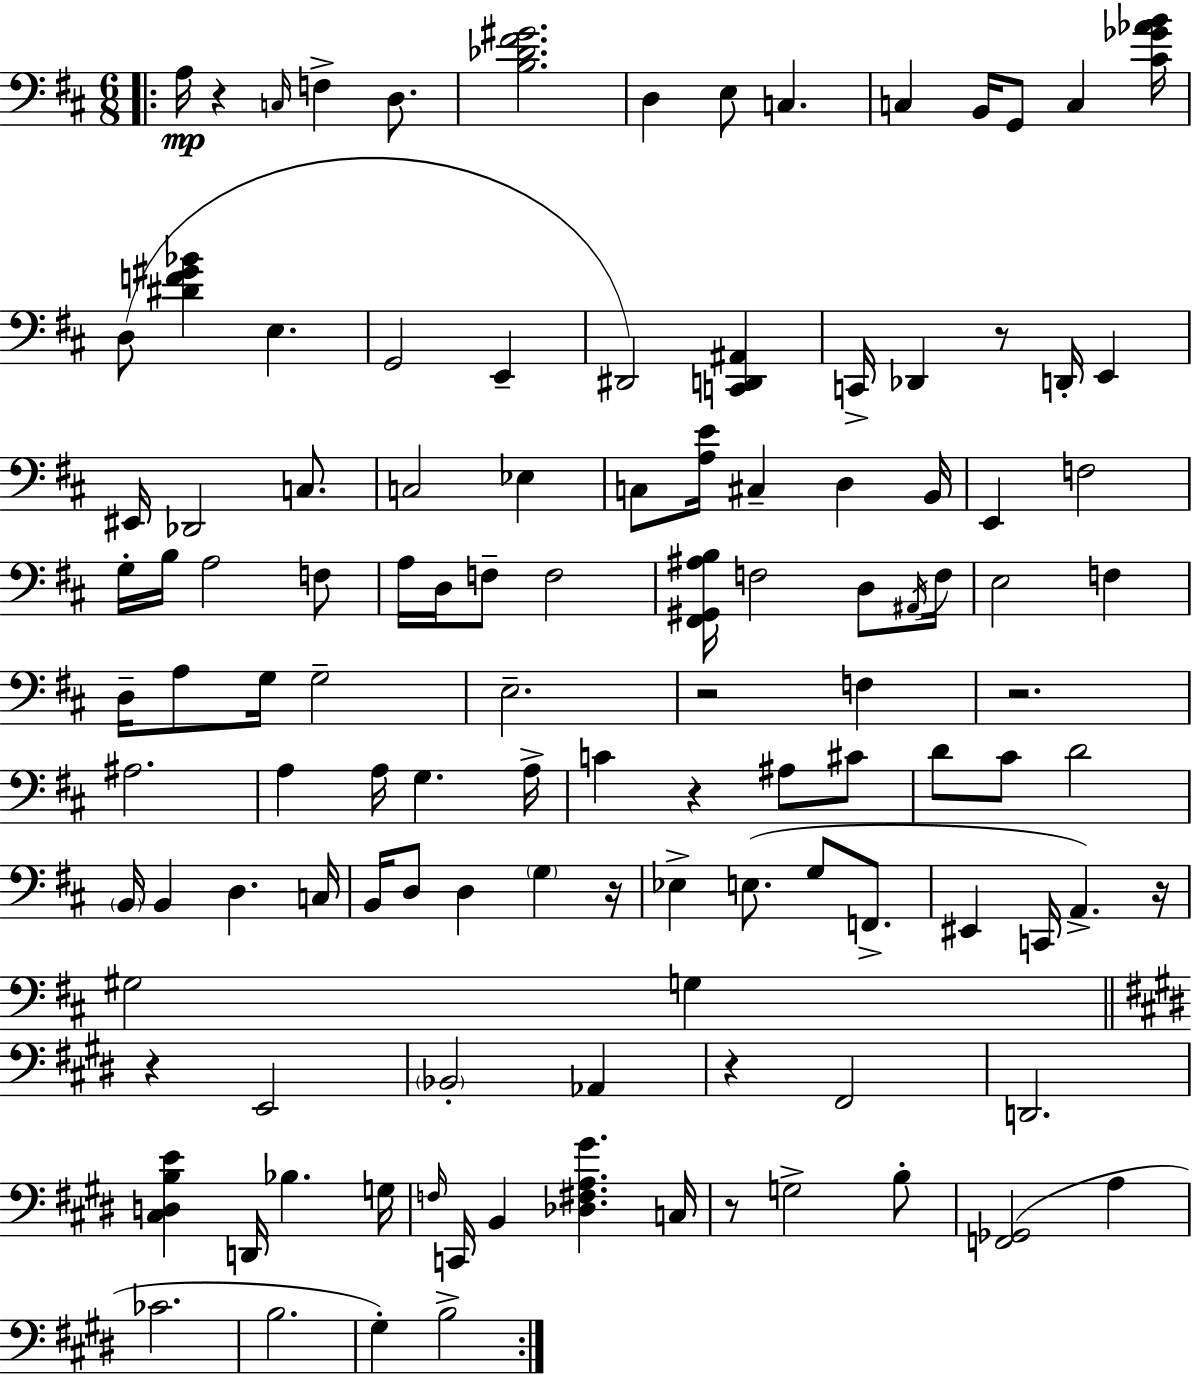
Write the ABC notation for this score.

X:1
T:
M:6/8
L:1/8
K:D clef=bass
|: !mp!A,/2 z2 {=C,/2} !accent!=F,2 D,3/2 | [B,_DF^G]6 | D,2 E, =C,3 | =C,2 B,,/2 G,, =C,2 [^C_G_AB]/2 |
(D, [^D=F^G_B]2 E,3 | G,,4 !tenuto!E,,2 | ^D,,4) [=C,,=D,,^A,,]2 | !accent!=C,,/2 _D,,2 z .=D,,/2 E,,2 |
^E,,/2 _D,,4 =C,3/2 | =C,4 _E,2 | =C, [A,E]/2 !tenuto!^C,2 D,2 B,,/2 | E,,2 =F,4 |
.G,/2 B,/2 A,4 =F, | A,/2 D,/2 !tenuto!=F, =F,4 | [F,,^G,,^A,B,]/2 =F,4 D, {/^A,,/2} =F,/2 | E,4 =F,2 |
!tenuto!D,/2 A, G,/2 !tenuto!G,4 | !tenuto!E,6 | z4 =F,2 | z6 |
^A,6 | A,2 A,/2 G,3 !accent!A,/2 | =C2 z2 ^A, ^C | D C D4 |
B,,/2 B,,2 D,3 =C,/2 | B,,/2 D, D,2 G,2 z/2 | !accent!_E,2 (=E,3/2 G, !accent!=F,,3/2 | ^E,,2 =C,,/2 !accent!A,,3) z/2 |
^G,4 =G,2 ||
K:E clef=bass
z2 E,,4 | ._B,,4 _A,,2 | z2 F,,4 | =D,,6 |
[C,=D,B,E]2 =D,,/2 _B,3 =G,/2 | {=F,/2} =C,,/2 B,,2 [_D,^F,A,G]3 =C,/2 | z !accent!=G,4 .B, | ([=F,,_G,,]4 A,2 |
_C6 | B,6 | .G,2) !accent!B,4 :|